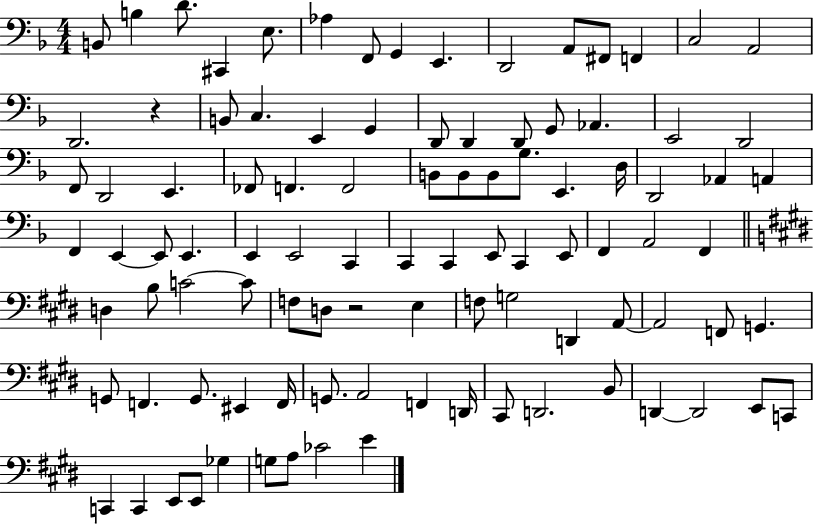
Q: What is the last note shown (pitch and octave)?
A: E4